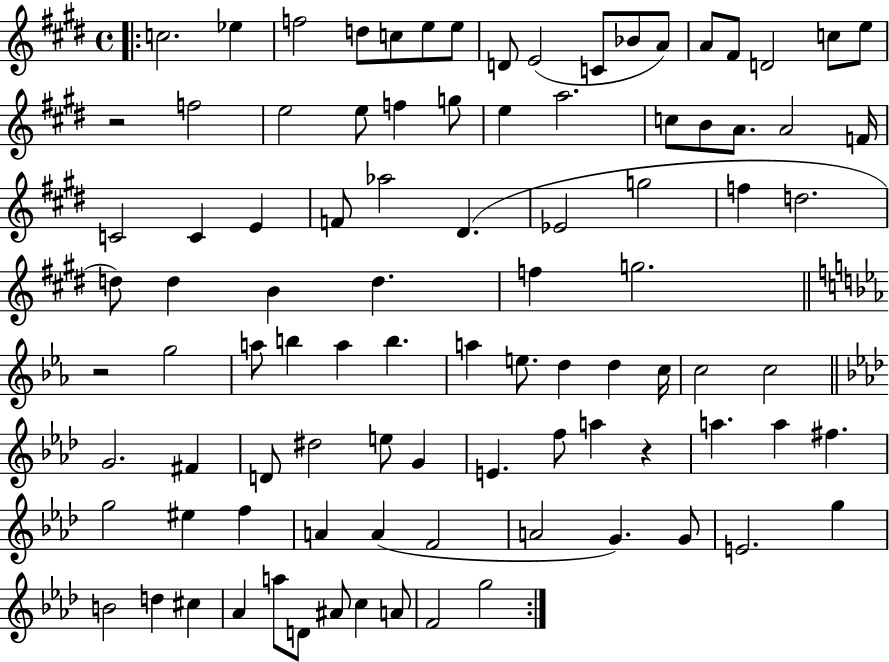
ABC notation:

X:1
T:
M:C
L:1/8
K:E
|: =c6 _e2 | =f4 =d =c e e | =D (E4 =C _B A) | A F =D4 =c e |
z4 =f4 | e4 e =f2 =g | e2 a6 | =c B A3/2 A4 =F/2 |
=C4 =C2 E2 | =F _a4 (D3 | _E4 =g4 | =f2 =d6 |
=d) =d2 B2 =d3 | =f2 =g6 ||
K:Cm
z4 g4 | =a =b2 =a2 =b3 | =a2 =e3/2 d2 d2 c/2 | c4 c4 ||
K:Ab
G6 ^F2 | =D ^d4 =e G2 | =E3 f =a2 z2 | =a3 =a2 ^f3 |
g4 ^e2 f2 | =A2 (=A2 F4 | =A4 G3) G | =E6 g2 |
=B4 =d2 ^c2 | A2 =a =D ^A c2 =A | F4 g4 :|